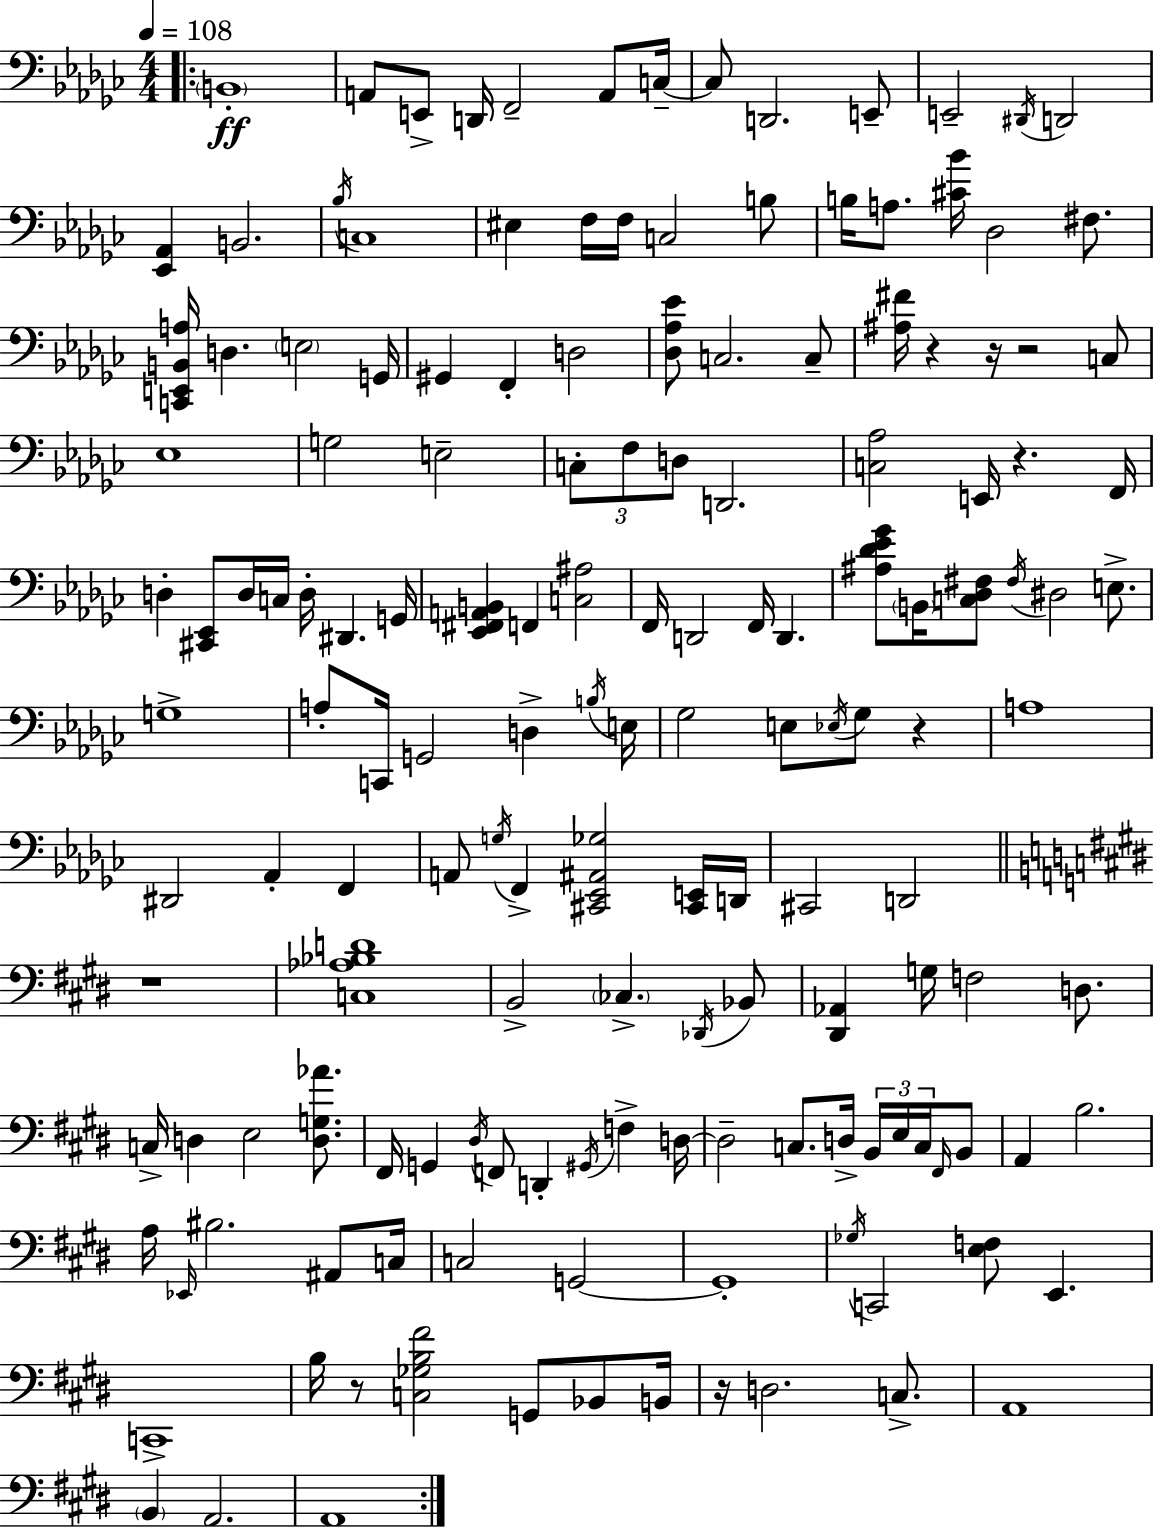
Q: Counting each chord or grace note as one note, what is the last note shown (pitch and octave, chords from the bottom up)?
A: A2